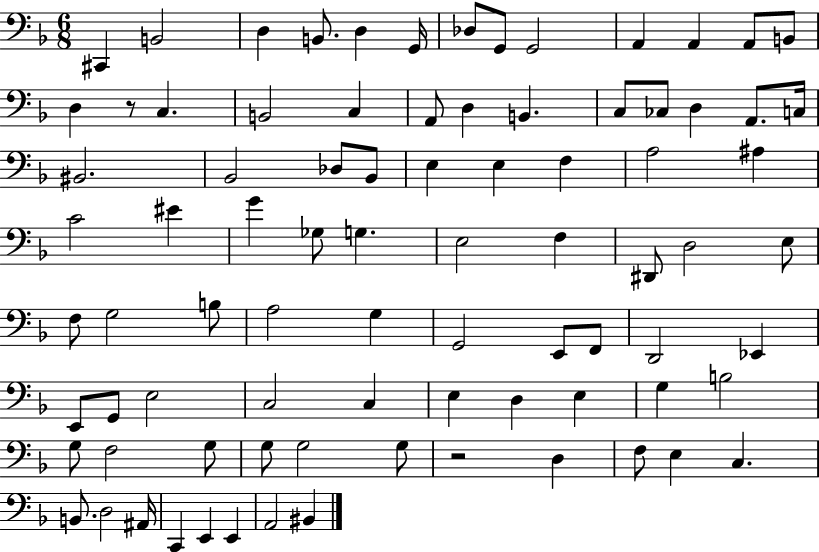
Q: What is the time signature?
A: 6/8